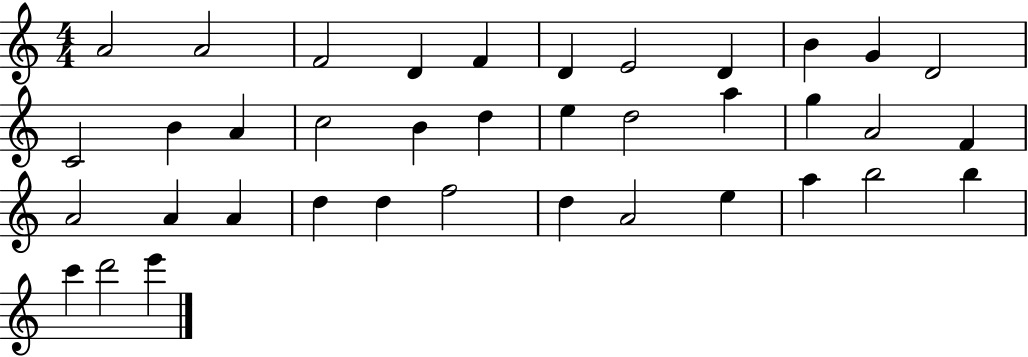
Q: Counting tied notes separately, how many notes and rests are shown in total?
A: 38